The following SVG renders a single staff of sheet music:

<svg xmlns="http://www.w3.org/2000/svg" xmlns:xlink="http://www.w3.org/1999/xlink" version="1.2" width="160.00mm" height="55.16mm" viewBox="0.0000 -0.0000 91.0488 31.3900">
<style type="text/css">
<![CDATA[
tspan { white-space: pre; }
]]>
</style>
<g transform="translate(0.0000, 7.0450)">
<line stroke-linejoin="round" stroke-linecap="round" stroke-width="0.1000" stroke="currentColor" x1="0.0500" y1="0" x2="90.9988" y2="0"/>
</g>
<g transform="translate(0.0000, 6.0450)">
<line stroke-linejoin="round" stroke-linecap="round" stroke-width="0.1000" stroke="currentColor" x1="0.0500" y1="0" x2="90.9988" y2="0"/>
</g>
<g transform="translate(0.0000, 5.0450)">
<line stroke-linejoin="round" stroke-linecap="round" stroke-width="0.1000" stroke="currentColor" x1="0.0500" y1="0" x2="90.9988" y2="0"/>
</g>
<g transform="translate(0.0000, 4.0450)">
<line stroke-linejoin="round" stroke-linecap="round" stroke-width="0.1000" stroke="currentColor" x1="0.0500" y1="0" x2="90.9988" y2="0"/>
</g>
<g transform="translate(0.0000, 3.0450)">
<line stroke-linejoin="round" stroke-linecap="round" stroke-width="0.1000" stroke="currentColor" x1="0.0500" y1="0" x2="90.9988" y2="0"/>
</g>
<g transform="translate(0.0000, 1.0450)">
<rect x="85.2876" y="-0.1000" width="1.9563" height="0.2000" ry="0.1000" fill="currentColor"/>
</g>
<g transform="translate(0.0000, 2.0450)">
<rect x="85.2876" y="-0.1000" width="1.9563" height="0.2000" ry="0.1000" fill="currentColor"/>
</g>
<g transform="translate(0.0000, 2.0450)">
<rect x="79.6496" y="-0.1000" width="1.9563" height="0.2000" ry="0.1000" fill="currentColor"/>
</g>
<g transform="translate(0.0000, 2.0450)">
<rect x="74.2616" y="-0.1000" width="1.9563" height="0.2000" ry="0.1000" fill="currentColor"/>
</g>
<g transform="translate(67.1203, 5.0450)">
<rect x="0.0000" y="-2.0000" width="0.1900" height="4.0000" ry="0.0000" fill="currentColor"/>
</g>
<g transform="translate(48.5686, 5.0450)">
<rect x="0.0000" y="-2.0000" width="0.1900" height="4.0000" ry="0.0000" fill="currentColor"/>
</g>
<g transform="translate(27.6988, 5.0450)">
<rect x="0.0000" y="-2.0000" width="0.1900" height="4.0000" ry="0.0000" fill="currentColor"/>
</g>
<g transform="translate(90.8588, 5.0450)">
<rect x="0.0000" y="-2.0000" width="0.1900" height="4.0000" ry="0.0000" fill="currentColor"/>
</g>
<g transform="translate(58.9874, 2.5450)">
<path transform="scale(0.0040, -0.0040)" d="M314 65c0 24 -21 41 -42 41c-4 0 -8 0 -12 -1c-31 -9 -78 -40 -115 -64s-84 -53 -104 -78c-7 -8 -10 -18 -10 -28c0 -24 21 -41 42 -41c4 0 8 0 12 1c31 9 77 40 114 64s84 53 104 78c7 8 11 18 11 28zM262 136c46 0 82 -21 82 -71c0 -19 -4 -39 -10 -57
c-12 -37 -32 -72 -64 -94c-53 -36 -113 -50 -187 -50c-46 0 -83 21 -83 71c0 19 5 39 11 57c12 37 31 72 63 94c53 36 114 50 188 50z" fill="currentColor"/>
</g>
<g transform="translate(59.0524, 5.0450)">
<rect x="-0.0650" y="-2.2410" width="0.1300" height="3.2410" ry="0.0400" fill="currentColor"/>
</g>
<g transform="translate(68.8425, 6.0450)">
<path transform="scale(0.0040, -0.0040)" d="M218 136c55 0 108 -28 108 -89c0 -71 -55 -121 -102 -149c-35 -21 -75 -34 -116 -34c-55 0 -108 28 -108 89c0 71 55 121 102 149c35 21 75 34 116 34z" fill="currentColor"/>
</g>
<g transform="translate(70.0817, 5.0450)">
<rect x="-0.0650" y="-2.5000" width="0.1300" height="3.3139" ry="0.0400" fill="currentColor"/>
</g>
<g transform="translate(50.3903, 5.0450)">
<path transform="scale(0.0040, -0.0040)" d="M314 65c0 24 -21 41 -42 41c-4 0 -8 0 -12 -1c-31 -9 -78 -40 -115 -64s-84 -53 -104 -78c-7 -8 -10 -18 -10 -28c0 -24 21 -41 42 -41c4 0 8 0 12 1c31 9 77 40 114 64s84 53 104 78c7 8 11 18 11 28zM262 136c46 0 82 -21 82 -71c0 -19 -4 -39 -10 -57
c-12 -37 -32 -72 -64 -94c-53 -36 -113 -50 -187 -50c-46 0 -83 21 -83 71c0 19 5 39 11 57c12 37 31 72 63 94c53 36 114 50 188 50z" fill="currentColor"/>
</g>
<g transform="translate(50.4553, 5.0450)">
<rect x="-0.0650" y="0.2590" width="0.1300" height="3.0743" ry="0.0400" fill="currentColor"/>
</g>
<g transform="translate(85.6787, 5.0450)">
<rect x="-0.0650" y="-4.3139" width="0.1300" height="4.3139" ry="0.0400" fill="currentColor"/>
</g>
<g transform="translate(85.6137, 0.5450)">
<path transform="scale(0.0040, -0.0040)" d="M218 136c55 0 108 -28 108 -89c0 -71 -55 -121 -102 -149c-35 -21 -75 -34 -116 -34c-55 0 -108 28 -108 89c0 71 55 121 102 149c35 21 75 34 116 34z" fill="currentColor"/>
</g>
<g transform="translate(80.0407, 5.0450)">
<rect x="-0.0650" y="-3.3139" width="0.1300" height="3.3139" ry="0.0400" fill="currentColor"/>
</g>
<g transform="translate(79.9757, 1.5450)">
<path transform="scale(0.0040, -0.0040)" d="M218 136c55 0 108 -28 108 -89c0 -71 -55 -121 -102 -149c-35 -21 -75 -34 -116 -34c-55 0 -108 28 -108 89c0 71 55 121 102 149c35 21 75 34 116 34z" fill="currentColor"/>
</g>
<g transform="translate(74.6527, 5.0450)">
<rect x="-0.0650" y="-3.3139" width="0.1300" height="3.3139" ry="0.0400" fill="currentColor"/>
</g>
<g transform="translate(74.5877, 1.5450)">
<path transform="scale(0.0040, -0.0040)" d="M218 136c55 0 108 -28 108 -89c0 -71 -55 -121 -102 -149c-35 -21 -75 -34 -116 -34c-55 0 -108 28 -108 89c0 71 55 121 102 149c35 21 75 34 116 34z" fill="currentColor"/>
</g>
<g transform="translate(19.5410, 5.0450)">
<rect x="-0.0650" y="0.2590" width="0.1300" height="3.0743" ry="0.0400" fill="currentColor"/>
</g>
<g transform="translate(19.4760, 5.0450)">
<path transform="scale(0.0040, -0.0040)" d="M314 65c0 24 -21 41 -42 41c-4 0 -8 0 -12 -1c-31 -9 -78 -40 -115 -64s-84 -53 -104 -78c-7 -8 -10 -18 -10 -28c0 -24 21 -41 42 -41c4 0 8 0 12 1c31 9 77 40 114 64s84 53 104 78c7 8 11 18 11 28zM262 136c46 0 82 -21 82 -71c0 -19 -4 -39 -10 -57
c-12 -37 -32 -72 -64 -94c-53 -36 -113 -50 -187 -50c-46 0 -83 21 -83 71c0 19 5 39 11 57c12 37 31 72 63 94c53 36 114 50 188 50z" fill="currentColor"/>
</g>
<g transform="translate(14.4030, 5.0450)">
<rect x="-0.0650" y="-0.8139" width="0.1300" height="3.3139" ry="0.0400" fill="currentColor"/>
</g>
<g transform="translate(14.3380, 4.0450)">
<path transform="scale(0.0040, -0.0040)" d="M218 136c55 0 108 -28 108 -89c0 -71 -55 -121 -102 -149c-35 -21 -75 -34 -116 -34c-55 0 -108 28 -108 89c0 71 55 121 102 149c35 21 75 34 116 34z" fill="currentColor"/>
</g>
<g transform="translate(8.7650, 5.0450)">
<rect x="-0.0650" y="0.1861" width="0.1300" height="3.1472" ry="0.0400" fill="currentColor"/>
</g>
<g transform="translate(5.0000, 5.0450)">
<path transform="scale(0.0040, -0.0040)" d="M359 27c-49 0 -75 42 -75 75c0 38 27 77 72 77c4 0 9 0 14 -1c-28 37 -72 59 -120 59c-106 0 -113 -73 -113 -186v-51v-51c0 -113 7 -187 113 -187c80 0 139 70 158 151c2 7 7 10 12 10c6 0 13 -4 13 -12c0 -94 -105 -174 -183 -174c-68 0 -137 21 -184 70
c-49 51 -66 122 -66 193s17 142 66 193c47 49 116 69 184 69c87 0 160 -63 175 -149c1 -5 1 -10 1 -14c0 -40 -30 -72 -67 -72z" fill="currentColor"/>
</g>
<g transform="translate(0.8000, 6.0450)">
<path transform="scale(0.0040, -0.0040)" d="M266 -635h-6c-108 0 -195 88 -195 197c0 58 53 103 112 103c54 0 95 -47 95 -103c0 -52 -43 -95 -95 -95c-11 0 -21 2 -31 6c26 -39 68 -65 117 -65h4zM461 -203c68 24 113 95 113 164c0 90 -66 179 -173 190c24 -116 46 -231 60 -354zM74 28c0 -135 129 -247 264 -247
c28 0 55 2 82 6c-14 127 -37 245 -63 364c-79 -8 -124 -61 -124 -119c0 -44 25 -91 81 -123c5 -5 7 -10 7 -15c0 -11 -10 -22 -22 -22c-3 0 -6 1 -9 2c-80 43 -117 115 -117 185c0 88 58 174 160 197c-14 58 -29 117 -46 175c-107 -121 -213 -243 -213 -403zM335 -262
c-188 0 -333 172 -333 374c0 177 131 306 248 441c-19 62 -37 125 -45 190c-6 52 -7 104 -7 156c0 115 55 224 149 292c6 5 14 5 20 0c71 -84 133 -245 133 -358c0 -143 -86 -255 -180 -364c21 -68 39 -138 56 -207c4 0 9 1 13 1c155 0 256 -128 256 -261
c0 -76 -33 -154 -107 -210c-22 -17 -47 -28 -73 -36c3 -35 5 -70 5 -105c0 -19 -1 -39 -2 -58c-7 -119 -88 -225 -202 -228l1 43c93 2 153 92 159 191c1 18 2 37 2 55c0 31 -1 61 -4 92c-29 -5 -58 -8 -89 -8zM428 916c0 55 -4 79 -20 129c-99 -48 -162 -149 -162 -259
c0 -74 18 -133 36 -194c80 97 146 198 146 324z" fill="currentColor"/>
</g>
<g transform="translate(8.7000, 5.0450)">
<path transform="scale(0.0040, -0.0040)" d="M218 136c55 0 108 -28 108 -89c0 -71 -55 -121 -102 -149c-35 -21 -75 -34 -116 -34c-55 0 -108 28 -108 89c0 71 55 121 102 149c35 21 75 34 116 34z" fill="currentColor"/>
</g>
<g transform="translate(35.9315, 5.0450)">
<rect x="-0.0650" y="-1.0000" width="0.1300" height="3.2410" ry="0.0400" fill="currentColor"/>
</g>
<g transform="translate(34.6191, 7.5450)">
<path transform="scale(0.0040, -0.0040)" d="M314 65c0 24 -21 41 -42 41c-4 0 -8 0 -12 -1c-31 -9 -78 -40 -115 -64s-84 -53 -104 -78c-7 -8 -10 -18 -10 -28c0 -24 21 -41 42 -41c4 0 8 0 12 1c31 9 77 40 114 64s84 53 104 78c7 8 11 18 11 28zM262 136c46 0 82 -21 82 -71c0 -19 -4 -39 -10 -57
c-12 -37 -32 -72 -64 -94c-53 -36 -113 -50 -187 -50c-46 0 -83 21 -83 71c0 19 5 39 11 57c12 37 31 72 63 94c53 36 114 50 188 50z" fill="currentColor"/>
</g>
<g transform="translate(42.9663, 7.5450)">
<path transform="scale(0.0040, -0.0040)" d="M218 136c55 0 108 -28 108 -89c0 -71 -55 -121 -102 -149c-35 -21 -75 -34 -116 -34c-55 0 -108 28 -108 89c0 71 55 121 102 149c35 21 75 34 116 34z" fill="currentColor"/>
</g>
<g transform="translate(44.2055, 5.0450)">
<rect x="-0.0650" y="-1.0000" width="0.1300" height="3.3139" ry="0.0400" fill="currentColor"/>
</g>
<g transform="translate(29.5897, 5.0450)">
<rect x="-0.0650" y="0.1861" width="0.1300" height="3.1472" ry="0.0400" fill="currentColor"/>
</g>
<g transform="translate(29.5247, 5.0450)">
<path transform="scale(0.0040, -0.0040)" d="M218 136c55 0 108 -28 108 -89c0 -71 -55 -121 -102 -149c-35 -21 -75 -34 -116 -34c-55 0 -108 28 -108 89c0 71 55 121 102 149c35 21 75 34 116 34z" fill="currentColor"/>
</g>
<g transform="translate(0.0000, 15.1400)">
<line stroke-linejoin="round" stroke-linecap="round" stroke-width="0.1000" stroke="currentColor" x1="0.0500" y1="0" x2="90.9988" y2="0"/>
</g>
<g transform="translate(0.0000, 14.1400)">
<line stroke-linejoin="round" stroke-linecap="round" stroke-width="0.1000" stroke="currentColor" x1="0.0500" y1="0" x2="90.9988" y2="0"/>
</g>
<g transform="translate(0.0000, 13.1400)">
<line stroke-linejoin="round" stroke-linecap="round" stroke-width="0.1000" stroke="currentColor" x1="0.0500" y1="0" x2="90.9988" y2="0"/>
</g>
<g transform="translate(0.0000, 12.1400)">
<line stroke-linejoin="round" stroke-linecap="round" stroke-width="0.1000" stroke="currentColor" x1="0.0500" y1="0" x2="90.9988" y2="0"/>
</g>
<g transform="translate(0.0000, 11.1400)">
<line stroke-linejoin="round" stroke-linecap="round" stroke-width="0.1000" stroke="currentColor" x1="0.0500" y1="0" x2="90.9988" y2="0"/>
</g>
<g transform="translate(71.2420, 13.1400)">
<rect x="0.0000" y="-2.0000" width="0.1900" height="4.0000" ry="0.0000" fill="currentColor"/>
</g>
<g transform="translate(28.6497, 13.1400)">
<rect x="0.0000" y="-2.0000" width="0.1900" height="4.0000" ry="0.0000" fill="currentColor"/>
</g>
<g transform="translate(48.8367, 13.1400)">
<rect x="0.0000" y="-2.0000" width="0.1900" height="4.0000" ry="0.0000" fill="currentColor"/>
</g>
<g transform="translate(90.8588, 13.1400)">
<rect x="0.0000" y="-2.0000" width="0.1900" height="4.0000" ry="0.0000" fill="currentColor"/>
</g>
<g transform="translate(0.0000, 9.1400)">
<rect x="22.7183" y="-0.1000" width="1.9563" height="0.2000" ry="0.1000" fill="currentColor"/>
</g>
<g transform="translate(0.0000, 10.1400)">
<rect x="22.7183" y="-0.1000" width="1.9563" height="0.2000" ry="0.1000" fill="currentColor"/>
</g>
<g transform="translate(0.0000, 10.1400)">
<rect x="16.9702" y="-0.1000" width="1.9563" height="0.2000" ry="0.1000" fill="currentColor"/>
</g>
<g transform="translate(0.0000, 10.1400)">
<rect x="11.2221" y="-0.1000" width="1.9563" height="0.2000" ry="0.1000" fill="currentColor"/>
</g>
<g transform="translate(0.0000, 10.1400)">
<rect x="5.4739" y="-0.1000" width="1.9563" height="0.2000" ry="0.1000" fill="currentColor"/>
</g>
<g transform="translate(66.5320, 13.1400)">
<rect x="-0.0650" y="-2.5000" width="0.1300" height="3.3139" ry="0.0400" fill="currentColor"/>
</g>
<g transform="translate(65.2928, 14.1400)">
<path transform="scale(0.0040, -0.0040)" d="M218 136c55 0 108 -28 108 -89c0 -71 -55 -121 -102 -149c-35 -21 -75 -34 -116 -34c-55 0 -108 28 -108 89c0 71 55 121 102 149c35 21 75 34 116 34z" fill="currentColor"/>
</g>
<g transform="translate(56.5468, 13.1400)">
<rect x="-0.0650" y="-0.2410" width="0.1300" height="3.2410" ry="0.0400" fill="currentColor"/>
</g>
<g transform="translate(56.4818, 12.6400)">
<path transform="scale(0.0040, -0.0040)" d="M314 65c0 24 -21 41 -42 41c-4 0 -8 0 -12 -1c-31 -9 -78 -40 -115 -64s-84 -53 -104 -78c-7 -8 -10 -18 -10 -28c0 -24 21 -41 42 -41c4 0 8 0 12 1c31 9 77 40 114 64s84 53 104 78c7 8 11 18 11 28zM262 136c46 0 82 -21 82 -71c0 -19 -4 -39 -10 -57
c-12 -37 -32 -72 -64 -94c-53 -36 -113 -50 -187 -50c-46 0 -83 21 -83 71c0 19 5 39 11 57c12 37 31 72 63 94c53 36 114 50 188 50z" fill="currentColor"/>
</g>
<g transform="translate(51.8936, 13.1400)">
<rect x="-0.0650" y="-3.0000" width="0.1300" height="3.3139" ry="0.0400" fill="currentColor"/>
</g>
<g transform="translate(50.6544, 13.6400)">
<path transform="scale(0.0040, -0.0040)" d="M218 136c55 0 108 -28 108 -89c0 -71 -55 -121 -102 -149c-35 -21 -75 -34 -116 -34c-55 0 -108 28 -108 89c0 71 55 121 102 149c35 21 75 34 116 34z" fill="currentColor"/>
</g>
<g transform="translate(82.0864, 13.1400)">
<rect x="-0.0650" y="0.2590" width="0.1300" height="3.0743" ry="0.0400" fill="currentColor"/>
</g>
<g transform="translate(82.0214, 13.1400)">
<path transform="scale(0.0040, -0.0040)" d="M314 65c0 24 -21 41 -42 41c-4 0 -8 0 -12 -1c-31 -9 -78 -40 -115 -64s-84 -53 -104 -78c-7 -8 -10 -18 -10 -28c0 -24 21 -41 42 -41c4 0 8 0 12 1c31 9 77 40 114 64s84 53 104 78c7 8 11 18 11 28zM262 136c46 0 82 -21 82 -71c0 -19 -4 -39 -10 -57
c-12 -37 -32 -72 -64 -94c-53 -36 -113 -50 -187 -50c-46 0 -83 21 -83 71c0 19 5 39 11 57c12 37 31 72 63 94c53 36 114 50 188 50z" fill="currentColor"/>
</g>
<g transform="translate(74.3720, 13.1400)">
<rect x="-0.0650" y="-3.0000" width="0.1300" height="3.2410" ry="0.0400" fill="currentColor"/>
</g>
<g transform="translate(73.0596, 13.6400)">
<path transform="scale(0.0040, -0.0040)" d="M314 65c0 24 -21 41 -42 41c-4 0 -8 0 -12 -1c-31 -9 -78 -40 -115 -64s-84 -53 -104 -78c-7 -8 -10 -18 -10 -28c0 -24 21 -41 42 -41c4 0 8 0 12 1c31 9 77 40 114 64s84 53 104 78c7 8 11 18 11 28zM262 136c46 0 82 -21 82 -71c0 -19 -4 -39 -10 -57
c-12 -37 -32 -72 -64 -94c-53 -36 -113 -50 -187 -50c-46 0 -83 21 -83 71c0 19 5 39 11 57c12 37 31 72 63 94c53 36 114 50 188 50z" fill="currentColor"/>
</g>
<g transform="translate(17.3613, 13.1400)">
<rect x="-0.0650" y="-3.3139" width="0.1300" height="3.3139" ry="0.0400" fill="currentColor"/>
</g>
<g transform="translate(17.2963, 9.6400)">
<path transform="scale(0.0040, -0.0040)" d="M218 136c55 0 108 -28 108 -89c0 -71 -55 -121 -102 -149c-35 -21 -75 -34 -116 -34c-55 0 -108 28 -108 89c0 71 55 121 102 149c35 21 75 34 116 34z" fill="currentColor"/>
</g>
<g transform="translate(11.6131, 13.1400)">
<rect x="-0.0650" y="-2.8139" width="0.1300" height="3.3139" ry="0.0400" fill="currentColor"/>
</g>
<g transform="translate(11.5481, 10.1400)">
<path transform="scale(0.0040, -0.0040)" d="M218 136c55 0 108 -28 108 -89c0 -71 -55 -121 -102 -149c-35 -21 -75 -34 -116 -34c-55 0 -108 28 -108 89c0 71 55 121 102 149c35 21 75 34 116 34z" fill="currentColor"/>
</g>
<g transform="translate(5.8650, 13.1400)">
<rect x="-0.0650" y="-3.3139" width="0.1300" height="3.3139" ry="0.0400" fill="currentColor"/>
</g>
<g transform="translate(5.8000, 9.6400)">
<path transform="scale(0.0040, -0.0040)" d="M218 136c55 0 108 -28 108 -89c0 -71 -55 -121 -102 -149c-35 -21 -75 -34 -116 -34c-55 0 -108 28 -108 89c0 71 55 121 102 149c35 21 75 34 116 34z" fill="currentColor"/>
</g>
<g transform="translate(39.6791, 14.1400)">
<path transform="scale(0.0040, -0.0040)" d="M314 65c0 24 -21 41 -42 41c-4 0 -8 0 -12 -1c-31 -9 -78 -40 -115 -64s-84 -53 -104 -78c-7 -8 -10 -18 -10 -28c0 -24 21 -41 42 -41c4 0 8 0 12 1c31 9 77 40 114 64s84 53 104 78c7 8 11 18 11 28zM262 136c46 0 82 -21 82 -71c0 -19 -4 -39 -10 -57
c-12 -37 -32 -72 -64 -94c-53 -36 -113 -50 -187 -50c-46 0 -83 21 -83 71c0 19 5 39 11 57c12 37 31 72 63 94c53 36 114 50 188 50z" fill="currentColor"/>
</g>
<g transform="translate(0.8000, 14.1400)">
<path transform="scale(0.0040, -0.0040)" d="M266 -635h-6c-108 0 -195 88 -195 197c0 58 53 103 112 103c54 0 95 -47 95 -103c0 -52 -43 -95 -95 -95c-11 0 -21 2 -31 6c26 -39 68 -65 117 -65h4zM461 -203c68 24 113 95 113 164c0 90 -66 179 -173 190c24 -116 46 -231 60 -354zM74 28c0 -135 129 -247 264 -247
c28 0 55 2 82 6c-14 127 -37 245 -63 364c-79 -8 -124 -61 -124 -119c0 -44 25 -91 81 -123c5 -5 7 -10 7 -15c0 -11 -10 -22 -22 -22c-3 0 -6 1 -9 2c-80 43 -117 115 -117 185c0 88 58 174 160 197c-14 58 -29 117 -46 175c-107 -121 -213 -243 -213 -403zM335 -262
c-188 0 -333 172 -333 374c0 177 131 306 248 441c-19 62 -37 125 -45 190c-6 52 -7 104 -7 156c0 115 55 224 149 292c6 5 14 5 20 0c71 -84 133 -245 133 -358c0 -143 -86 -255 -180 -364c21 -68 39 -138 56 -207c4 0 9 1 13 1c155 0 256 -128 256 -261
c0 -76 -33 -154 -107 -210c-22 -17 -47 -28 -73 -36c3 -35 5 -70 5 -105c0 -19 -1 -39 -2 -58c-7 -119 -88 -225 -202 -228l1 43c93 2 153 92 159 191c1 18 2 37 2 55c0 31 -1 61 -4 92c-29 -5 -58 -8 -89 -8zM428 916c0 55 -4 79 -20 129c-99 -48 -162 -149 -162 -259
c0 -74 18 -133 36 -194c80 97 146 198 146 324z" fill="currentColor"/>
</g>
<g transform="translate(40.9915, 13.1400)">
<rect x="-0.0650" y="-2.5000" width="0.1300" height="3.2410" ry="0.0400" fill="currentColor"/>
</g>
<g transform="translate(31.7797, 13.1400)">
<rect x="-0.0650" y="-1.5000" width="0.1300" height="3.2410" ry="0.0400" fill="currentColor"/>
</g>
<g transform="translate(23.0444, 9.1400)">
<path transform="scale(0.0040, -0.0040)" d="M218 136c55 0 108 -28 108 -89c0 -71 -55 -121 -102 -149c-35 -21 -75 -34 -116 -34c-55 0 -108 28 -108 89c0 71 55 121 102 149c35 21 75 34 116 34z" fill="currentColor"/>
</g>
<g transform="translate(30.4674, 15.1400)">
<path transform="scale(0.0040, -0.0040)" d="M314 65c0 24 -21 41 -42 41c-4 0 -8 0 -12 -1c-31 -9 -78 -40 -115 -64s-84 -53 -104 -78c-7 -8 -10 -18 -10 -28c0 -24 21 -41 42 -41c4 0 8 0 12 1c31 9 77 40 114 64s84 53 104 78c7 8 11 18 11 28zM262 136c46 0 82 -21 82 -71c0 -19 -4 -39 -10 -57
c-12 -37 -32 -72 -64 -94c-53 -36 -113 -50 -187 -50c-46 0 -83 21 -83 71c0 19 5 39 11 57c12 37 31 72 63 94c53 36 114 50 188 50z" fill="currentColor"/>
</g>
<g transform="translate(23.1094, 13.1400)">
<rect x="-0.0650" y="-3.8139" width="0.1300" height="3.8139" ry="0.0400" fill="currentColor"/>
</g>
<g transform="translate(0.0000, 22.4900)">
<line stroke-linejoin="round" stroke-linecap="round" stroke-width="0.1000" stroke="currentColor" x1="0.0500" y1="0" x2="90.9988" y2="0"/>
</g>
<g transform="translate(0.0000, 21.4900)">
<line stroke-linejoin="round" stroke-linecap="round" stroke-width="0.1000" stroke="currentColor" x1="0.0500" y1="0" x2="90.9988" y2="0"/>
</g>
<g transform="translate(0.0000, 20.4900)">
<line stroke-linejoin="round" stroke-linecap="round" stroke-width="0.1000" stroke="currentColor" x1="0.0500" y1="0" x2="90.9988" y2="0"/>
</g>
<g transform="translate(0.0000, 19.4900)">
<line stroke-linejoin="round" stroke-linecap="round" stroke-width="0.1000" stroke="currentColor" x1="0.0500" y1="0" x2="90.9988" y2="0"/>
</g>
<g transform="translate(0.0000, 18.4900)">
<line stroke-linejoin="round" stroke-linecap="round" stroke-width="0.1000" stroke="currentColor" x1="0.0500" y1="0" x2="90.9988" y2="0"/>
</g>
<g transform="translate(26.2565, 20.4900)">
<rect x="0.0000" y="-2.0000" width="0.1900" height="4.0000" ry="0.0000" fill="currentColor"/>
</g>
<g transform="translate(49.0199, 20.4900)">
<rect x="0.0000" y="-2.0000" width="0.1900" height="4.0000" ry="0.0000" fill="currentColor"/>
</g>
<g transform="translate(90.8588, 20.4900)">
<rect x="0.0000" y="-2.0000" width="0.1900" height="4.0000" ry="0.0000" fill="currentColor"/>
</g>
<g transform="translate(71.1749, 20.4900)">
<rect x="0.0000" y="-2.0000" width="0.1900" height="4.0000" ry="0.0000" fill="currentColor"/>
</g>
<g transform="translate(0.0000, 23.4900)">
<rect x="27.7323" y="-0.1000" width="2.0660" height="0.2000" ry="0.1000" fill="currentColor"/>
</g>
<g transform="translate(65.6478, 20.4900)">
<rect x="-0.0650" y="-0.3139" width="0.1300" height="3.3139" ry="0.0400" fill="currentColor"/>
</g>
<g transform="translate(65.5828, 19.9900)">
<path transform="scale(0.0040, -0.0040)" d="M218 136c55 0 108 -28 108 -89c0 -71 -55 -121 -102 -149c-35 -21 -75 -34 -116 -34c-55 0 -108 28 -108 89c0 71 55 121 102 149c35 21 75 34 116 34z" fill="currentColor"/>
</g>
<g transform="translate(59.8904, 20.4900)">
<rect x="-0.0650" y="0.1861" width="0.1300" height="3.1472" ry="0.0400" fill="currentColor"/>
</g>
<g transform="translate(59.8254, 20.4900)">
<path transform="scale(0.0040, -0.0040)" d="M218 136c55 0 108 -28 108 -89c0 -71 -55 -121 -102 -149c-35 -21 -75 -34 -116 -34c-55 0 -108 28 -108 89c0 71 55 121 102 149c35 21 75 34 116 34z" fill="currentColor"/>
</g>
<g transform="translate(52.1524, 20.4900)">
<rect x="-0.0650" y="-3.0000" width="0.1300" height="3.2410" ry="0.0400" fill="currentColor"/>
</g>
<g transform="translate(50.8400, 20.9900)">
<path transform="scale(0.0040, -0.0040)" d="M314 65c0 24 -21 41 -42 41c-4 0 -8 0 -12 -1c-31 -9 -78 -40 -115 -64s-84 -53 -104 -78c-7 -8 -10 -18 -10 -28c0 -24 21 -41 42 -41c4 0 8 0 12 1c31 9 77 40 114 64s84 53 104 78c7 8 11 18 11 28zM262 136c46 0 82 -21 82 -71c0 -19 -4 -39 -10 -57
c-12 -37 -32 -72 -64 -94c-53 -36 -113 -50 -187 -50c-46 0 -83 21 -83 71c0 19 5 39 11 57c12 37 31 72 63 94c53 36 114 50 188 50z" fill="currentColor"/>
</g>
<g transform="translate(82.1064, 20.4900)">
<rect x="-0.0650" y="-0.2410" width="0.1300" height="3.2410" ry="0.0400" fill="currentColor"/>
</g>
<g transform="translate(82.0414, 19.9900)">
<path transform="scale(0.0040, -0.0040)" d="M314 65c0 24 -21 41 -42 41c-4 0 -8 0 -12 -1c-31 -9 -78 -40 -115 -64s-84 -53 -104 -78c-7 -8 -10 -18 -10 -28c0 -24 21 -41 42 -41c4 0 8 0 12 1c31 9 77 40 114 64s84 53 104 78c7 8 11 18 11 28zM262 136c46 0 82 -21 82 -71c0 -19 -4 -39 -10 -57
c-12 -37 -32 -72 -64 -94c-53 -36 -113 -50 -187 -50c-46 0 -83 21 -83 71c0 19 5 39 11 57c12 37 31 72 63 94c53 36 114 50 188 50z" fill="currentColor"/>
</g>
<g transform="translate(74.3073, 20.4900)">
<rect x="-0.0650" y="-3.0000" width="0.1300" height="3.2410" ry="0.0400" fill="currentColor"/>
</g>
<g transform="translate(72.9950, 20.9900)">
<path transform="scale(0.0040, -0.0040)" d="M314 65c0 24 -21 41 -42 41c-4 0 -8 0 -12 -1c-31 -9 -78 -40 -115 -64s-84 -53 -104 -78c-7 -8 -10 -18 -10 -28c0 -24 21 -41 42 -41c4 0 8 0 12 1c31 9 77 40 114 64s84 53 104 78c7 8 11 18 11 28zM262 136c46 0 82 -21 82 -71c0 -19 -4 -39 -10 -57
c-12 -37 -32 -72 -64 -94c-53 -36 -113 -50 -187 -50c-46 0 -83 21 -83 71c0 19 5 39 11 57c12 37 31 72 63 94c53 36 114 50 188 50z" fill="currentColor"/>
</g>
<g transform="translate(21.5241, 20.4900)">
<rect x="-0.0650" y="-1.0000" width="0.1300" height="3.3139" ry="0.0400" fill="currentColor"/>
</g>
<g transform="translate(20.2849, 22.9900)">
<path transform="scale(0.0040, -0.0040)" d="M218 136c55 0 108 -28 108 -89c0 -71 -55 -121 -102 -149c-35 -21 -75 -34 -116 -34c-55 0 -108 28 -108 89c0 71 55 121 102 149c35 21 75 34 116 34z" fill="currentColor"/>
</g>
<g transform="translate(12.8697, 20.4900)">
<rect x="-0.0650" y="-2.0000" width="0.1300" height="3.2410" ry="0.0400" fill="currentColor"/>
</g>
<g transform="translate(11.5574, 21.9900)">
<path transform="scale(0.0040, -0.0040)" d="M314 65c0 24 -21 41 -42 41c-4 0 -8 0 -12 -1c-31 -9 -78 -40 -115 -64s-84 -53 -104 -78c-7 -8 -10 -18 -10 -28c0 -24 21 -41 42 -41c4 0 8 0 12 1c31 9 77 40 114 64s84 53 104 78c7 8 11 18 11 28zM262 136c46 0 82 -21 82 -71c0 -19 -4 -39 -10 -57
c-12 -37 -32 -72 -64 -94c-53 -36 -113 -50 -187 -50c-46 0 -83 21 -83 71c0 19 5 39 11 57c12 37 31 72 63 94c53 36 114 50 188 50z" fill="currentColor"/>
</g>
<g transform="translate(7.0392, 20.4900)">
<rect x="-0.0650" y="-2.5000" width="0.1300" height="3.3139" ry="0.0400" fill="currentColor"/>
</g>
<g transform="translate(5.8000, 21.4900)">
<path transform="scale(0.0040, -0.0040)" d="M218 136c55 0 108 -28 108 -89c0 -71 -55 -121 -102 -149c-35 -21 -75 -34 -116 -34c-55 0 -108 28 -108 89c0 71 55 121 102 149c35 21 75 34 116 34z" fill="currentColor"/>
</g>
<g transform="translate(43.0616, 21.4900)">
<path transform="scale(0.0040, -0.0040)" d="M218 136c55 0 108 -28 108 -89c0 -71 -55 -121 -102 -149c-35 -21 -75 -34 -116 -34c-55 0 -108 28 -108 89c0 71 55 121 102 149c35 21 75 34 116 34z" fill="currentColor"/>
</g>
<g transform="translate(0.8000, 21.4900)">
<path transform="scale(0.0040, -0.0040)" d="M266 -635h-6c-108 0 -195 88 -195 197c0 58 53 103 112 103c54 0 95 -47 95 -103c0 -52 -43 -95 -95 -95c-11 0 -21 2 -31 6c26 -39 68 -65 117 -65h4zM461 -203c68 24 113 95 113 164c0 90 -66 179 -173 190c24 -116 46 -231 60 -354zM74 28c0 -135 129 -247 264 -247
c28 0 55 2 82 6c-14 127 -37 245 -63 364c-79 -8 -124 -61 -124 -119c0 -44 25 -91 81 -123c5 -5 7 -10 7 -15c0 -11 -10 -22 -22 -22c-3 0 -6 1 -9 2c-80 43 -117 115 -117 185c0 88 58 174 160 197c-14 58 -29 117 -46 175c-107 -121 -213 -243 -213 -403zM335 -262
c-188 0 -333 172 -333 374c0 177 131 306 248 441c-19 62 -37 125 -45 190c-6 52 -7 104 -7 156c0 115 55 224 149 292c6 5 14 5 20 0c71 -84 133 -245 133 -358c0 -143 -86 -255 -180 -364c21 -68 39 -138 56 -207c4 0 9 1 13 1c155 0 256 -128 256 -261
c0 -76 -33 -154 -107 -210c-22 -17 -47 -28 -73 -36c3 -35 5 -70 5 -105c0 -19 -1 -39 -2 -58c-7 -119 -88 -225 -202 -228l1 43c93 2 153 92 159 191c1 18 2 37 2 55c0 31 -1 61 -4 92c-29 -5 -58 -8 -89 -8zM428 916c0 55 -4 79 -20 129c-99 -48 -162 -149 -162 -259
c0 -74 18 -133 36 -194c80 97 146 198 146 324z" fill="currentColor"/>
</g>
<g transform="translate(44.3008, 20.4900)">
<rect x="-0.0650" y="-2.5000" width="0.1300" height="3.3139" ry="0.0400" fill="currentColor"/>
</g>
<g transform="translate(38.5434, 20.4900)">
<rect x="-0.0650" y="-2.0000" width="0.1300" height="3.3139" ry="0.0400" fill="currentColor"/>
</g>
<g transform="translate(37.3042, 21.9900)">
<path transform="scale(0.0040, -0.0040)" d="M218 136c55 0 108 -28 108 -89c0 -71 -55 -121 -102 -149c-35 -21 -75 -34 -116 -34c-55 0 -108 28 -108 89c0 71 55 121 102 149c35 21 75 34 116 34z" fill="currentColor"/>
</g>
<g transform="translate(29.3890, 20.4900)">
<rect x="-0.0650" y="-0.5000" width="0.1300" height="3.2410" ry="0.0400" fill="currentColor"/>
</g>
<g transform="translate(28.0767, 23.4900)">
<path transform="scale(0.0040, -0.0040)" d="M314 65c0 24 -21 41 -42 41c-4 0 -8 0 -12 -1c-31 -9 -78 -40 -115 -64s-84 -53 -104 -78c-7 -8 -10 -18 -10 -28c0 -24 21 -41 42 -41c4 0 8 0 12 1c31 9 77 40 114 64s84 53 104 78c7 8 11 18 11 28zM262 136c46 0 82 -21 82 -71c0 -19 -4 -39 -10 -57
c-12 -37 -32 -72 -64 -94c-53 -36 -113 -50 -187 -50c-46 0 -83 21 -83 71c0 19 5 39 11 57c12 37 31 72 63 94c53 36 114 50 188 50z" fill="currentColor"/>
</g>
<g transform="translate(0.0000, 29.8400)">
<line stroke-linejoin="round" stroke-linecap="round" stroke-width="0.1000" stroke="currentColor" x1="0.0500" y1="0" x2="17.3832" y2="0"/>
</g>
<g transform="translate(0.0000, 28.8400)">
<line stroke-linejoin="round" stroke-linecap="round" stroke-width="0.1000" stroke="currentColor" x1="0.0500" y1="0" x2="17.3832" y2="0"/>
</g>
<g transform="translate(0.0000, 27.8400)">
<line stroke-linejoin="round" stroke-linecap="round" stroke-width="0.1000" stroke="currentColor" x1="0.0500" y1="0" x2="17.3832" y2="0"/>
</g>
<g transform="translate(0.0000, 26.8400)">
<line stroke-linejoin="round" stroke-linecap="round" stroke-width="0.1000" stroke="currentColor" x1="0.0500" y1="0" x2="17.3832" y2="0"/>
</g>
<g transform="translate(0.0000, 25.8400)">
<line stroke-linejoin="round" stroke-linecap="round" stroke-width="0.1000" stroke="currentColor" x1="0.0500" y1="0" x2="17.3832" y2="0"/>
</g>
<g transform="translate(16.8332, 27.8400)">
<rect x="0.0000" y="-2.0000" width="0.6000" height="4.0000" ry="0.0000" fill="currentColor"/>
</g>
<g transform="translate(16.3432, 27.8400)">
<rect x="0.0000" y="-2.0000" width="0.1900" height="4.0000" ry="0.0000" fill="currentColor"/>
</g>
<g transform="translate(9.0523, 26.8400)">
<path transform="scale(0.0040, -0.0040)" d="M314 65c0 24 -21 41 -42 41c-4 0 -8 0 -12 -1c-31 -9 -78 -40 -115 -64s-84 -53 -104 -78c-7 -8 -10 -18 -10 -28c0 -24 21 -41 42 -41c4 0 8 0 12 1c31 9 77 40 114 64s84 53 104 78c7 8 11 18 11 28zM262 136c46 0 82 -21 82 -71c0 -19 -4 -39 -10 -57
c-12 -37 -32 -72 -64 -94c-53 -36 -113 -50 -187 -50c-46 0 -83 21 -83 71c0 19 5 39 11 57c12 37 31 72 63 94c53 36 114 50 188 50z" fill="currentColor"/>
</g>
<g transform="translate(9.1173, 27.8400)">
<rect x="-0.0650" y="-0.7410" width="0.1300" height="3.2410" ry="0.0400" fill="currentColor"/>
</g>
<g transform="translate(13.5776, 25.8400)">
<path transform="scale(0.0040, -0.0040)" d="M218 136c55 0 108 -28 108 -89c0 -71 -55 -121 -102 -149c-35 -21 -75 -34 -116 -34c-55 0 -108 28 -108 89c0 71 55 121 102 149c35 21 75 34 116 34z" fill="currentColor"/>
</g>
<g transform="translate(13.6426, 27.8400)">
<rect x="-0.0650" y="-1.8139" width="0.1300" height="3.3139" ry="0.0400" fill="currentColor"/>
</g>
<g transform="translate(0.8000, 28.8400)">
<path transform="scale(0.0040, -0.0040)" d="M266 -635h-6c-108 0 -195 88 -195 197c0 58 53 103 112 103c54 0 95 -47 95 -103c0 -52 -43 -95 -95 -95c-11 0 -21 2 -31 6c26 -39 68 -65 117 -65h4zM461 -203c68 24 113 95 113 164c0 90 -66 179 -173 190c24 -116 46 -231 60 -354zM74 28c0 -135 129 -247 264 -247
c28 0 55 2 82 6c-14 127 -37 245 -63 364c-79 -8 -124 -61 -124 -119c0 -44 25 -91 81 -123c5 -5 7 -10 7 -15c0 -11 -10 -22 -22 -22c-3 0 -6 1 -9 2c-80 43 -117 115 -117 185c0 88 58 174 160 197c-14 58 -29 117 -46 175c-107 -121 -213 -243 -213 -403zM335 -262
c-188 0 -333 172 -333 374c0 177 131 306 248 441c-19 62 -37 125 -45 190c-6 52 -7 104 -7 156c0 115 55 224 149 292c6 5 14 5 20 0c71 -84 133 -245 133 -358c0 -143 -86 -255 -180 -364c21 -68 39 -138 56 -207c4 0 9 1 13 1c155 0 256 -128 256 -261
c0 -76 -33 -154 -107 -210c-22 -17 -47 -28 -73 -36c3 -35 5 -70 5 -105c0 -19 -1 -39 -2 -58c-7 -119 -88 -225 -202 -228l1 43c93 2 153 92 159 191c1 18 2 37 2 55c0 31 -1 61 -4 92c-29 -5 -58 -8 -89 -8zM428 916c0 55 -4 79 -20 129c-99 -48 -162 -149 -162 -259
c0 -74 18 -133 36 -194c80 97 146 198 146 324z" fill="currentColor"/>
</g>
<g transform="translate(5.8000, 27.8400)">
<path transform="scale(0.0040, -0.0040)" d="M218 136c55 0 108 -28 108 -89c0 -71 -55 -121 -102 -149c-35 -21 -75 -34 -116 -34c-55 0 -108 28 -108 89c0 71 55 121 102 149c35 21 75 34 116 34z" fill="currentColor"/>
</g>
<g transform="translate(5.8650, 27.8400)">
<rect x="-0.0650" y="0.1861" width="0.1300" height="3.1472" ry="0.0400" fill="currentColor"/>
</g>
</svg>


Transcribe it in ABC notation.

X:1
T:
M:C
L:1/8
K:C
B2 d2 B4 | B2 D4 D2 | B4 g4 | G2 b2 b2 d'2 |
b2 a2 b2 c'2 | E4 G4 | A2 c4 G2 | A4 B4 |
G2 F4 D2 | C4 F2 G2 | A4 B2 c2 | A4 c4 |
B2 d4 f2 |]